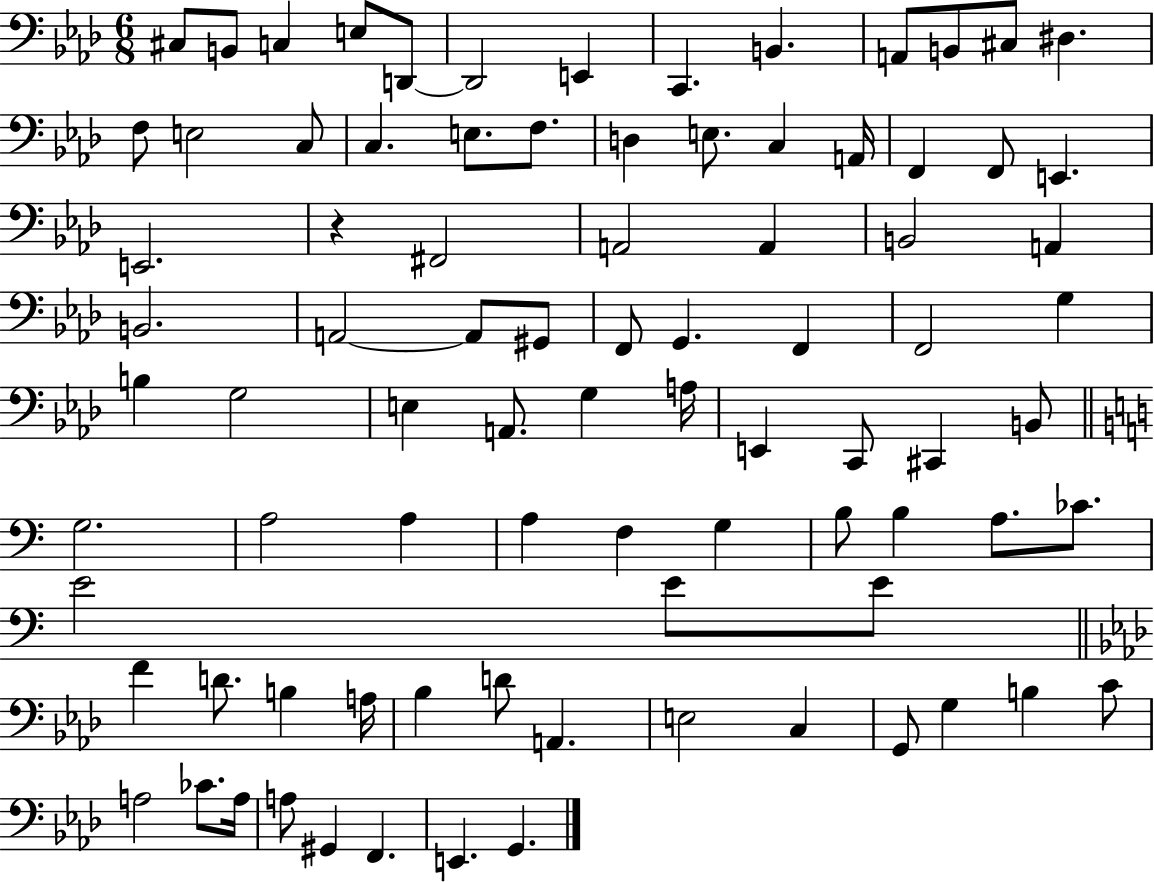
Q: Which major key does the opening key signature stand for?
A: Ab major